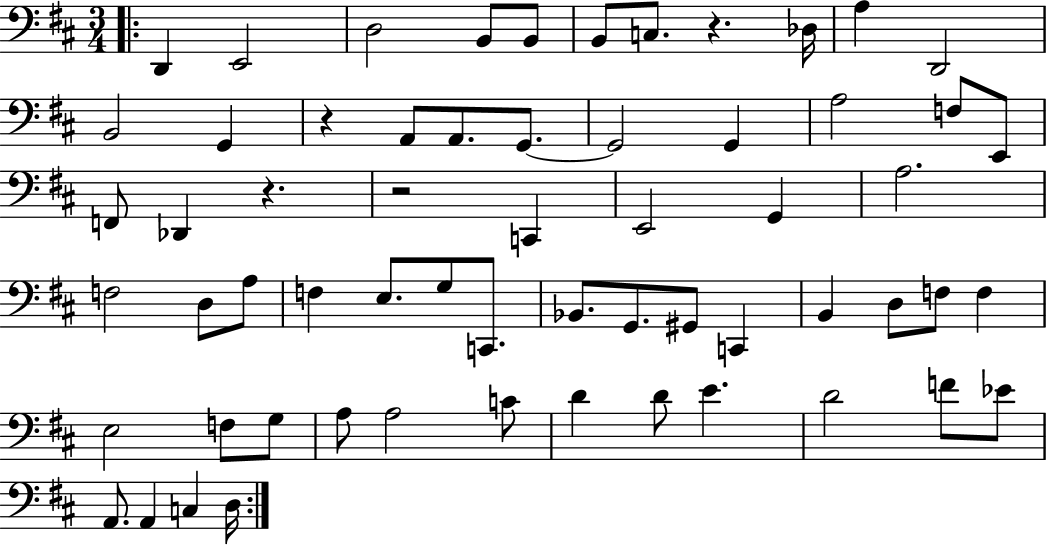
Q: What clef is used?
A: bass